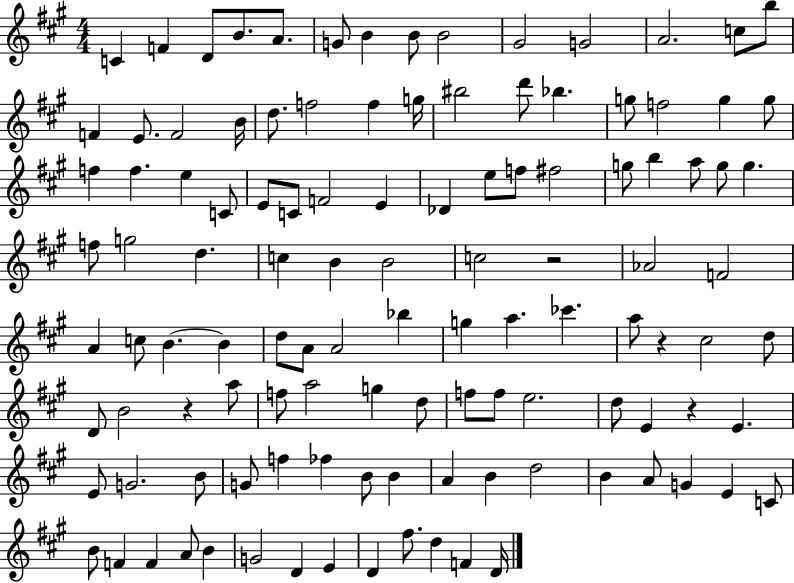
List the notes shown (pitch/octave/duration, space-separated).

C4/q F4/q D4/e B4/e. A4/e. G4/e B4/q B4/e B4/h G#4/h G4/h A4/h. C5/e B5/e F4/q E4/e. F4/h B4/s D5/e. F5/h F5/q G5/s B#5/h D6/e Bb5/q. G5/e F5/h G5/q G5/e F5/q F5/q. E5/q C4/e E4/e C4/e F4/h E4/q Db4/q E5/e F5/e F#5/h G5/e B5/q A5/e G5/e G5/q. F5/e G5/h D5/q. C5/q B4/q B4/h C5/h R/h Ab4/h F4/h A4/q C5/e B4/q. B4/q D5/e A4/e A4/h Bb5/q G5/q A5/q. Cb6/q. A5/e R/q C#5/h D5/e D4/e B4/h R/q A5/e F5/e A5/h G5/q D5/e F5/e F5/e E5/h. D5/e E4/q R/q E4/q. E4/e G4/h. B4/e G4/e F5/q Fb5/q B4/e B4/q A4/q B4/q D5/h B4/q A4/e G4/q E4/q C4/e B4/e F4/q F4/q A4/e B4/q G4/h D4/q E4/q D4/q F#5/e. D5/q F4/q D4/s